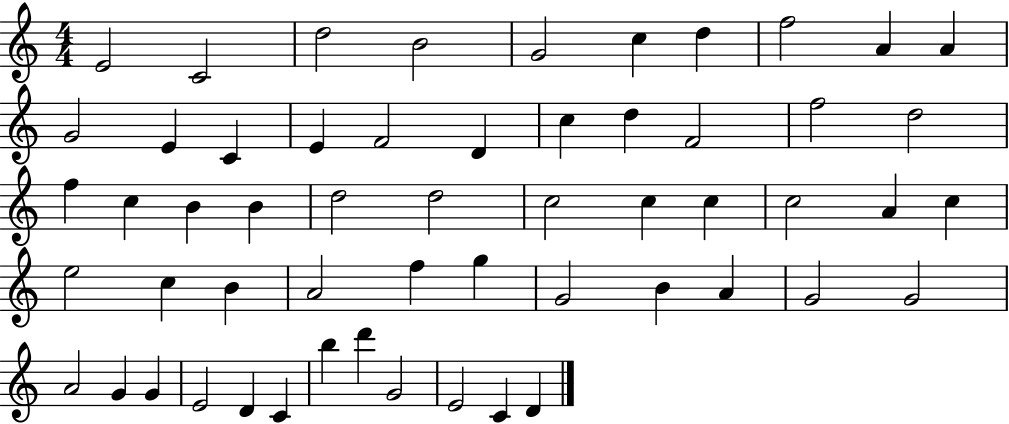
E4/h C4/h D5/h B4/h G4/h C5/q D5/q F5/h A4/q A4/q G4/h E4/q C4/q E4/q F4/h D4/q C5/q D5/q F4/h F5/h D5/h F5/q C5/q B4/q B4/q D5/h D5/h C5/h C5/q C5/q C5/h A4/q C5/q E5/h C5/q B4/q A4/h F5/q G5/q G4/h B4/q A4/q G4/h G4/h A4/h G4/q G4/q E4/h D4/q C4/q B5/q D6/q G4/h E4/h C4/q D4/q